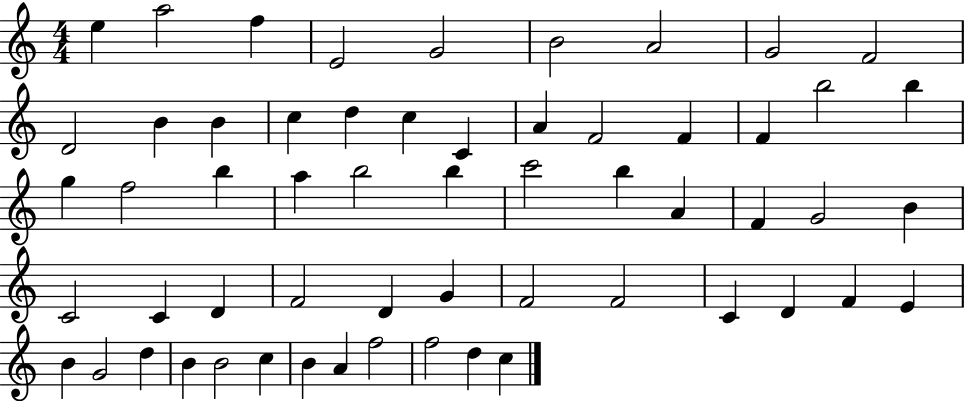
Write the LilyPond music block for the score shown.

{
  \clef treble
  \numericTimeSignature
  \time 4/4
  \key c \major
  e''4 a''2 f''4 | e'2 g'2 | b'2 a'2 | g'2 f'2 | \break d'2 b'4 b'4 | c''4 d''4 c''4 c'4 | a'4 f'2 f'4 | f'4 b''2 b''4 | \break g''4 f''2 b''4 | a''4 b''2 b''4 | c'''2 b''4 a'4 | f'4 g'2 b'4 | \break c'2 c'4 d'4 | f'2 d'4 g'4 | f'2 f'2 | c'4 d'4 f'4 e'4 | \break b'4 g'2 d''4 | b'4 b'2 c''4 | b'4 a'4 f''2 | f''2 d''4 c''4 | \break \bar "|."
}